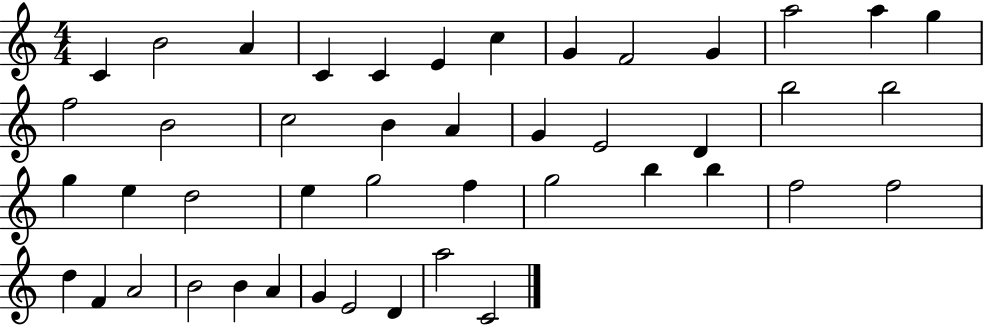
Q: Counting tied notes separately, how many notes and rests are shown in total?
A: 45